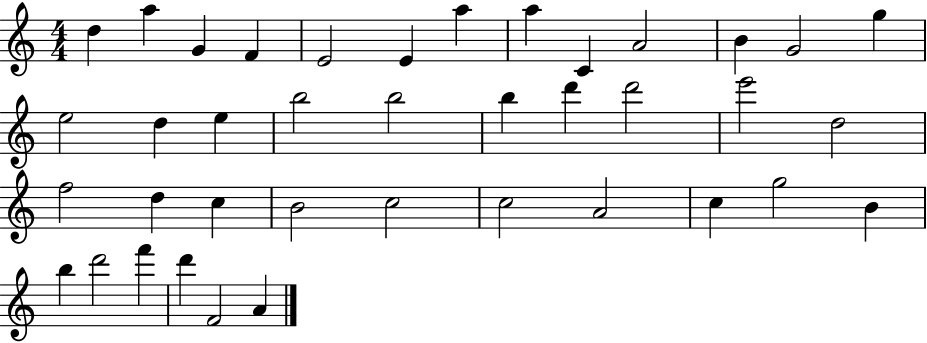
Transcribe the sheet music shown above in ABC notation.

X:1
T:
M:4/4
L:1/8
K:C
d2 a2 G2 F2 | E4 E2 a2 | a2 C2 A4 | B2 G4 g2 |
e4 d2 e2 | b4 b4 | b2 d'2 d'4 | e'4 d4 |
f4 d2 c2 | B4 c4 | c4 A4 | c2 g4 B2 |
b2 d'4 f'2 | d'2 F4 A2 |]